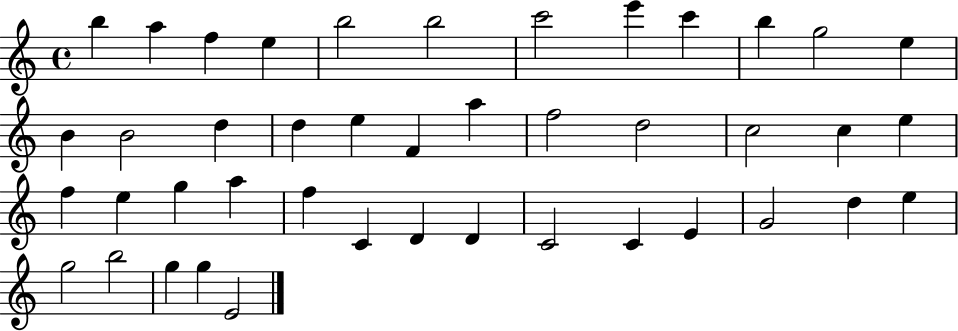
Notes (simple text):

B5/q A5/q F5/q E5/q B5/h B5/h C6/h E6/q C6/q B5/q G5/h E5/q B4/q B4/h D5/q D5/q E5/q F4/q A5/q F5/h D5/h C5/h C5/q E5/q F5/q E5/q G5/q A5/q F5/q C4/q D4/q D4/q C4/h C4/q E4/q G4/h D5/q E5/q G5/h B5/h G5/q G5/q E4/h